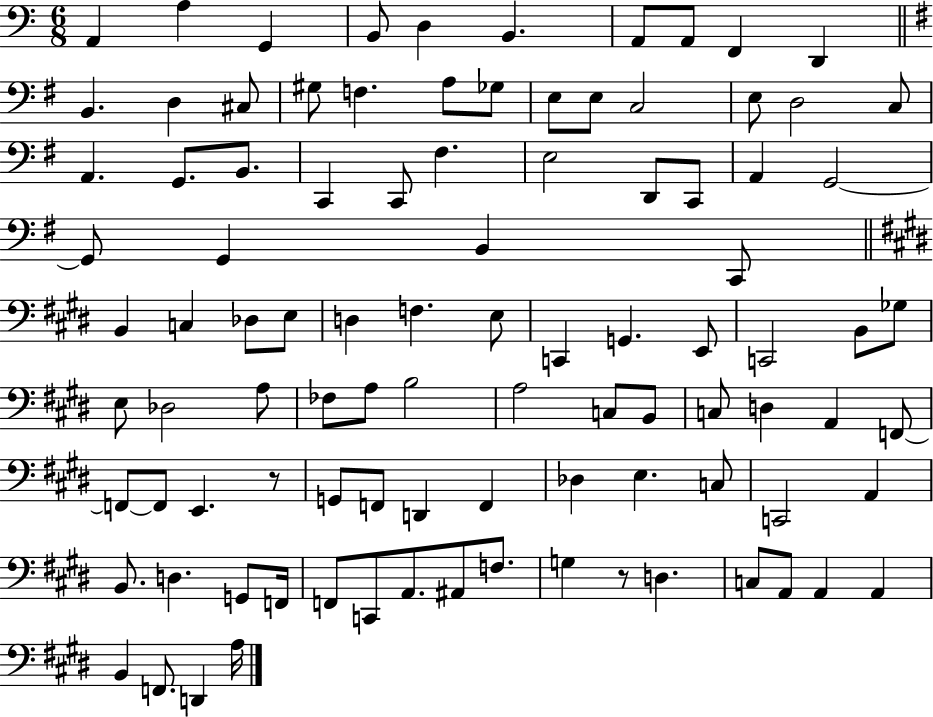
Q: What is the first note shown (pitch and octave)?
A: A2